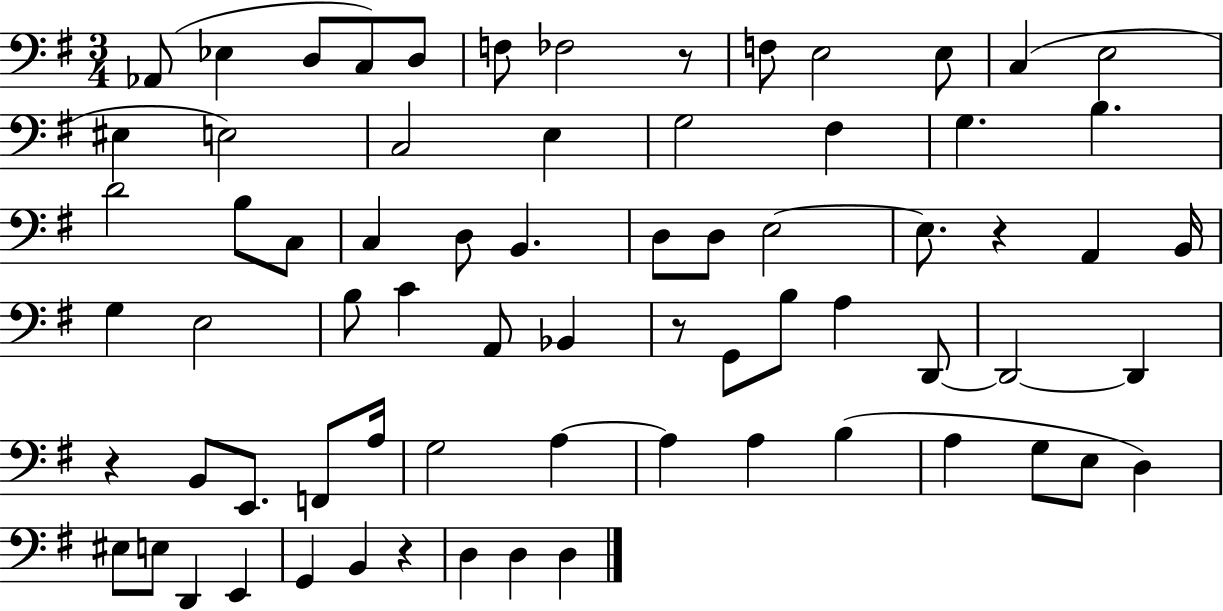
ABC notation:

X:1
T:
M:3/4
L:1/8
K:G clef=bass
(_A,, _E,2 D, C,) D, | =F, _F,4 z | =F, E,4 E, | (C,2 E,4 |
^E,2 =E,4) | C,4 E,2 | G,4 F,2 | G,3 B,3 |
D4 B, C, | C,2 D, B,,3 | D, D, E,4- | E,3/2 z2 A,,2 B,,/2 |
G,2 E,4 | B, C2 A,, _B,,2 | z G,, B, A,2 D,,- | D,,4- D,,2 |
z2 B,, E,,3/2 =F,, A,/2 | G,4 A,2- | A,2 A,2 (B,2 | A,2 G, E, D,2) |
^E, =E, D,,2 =E,,2 | G,,2 B,,2 z2 | D,2 D,2 D,2 |]